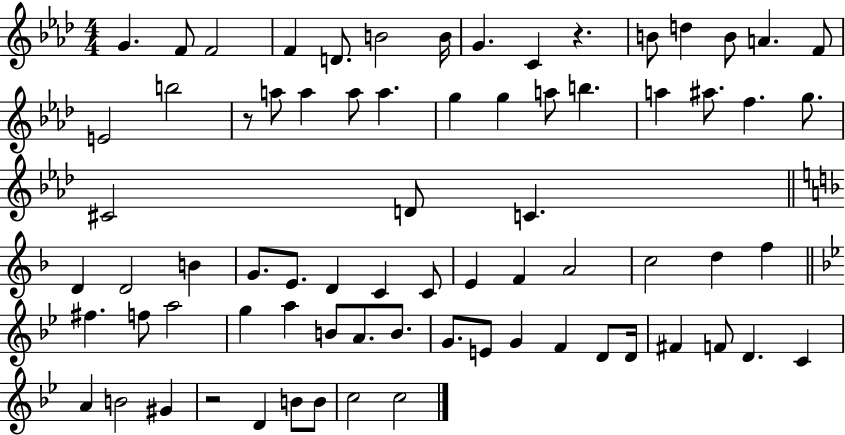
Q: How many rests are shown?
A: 3